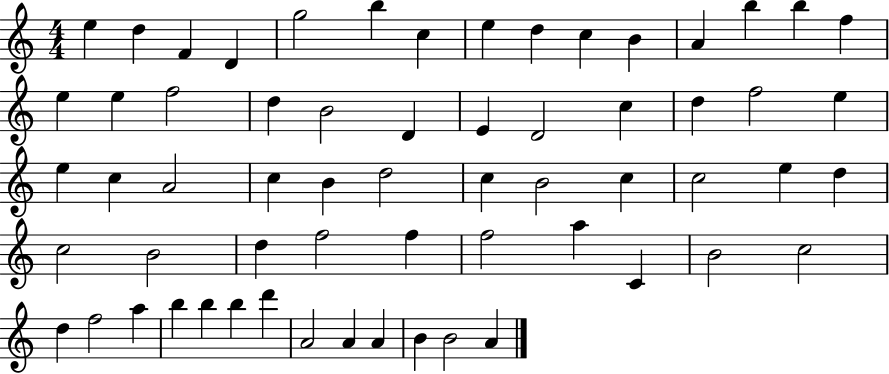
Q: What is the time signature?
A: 4/4